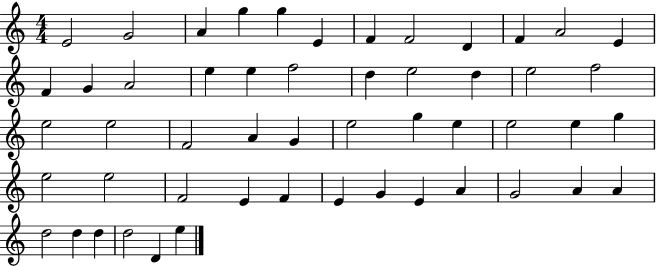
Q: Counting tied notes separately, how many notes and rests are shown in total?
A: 52